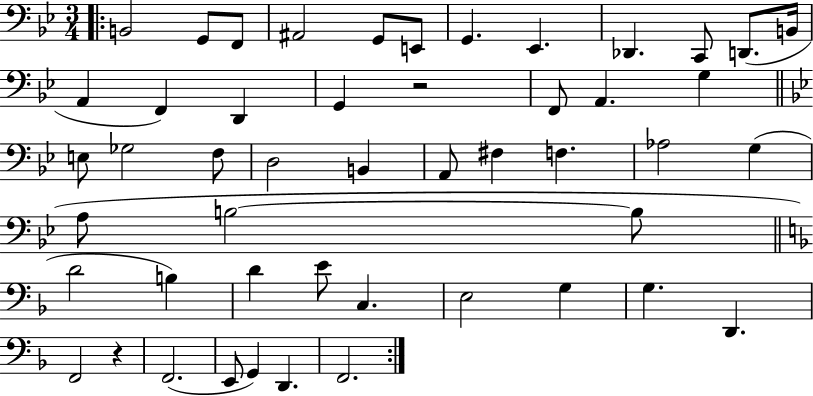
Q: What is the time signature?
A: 3/4